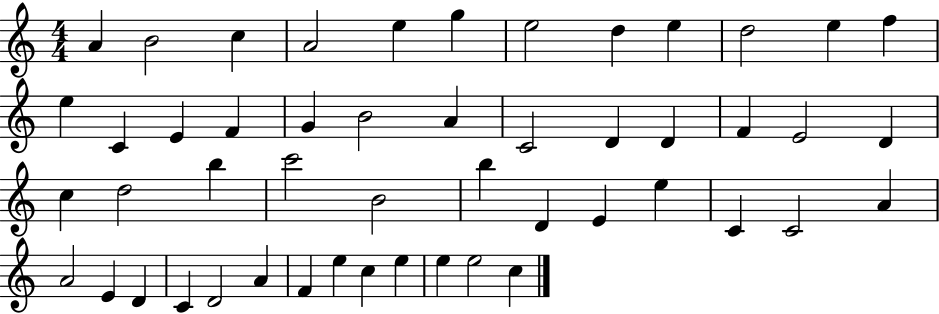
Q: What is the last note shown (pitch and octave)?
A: C5